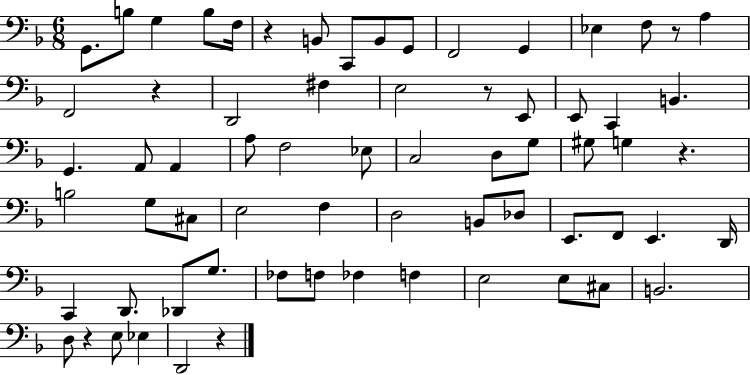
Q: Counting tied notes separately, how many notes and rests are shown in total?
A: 68